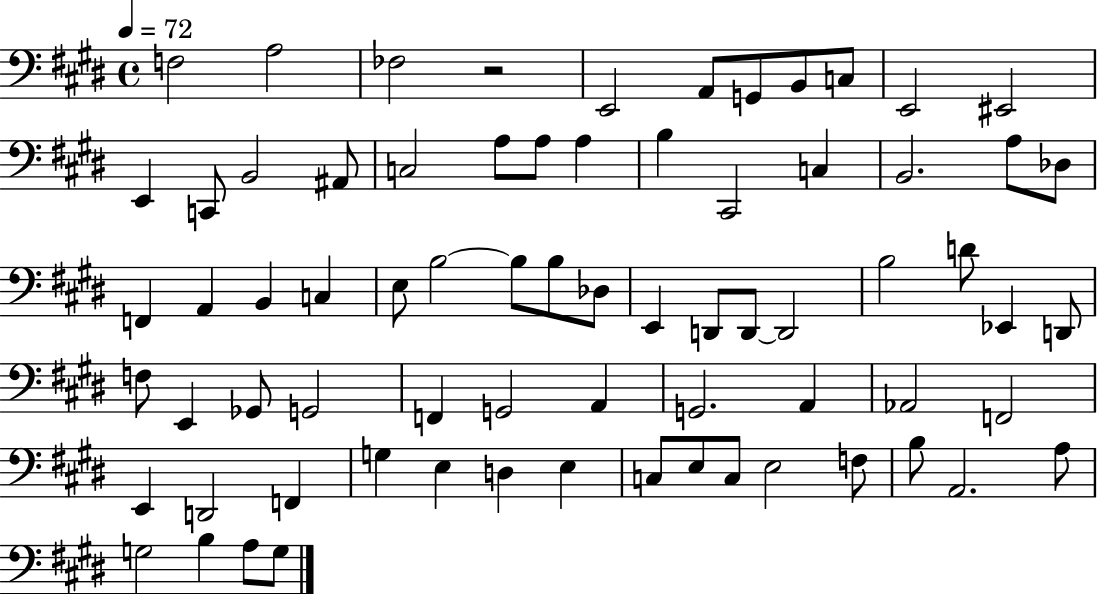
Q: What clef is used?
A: bass